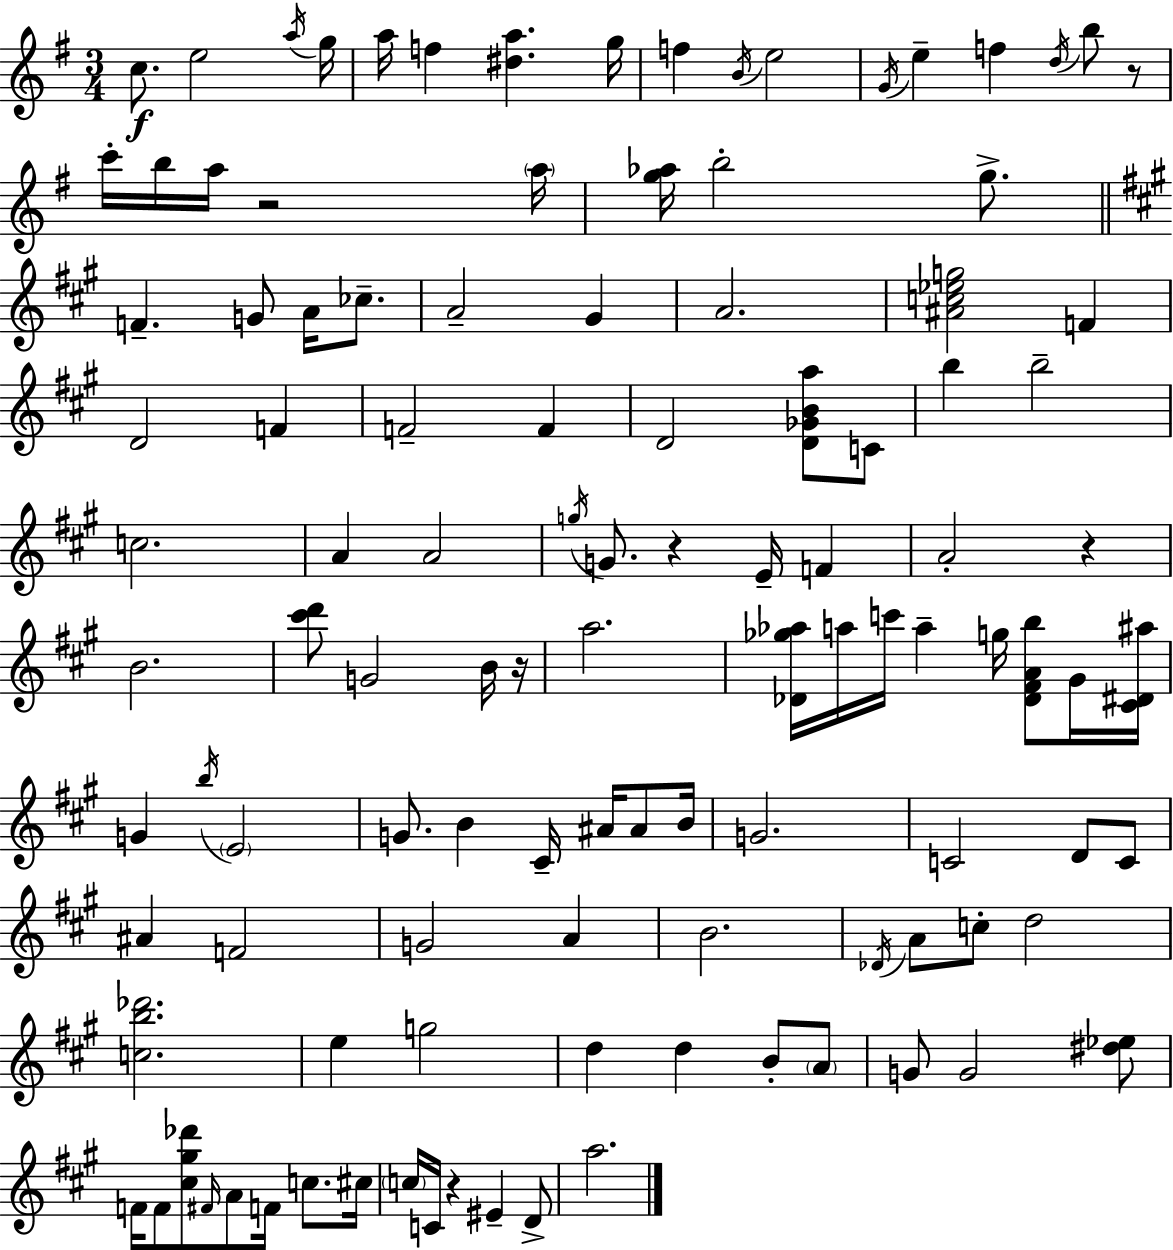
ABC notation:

X:1
T:
M:3/4
L:1/8
K:G
!f!c3/2 e4 {/a/2} g/2 | a/2 =f2 [^da]3 g/2 | =f2 {/B/2} e4 | {/G/2} !tenuto!e2 =f2 {/d/2} b z |
.c'/2 b/2 a/2 z4 a/2 | [g_a]/2 .b4 !accent!g3/2 ||
K:A
!tenuto!=F3 =G A/2 !tenuto!_c3/2 | !tenuto!A4 G2 | A6 | [^A=c_e=g]4 =F2 |
D4 =F2 | !tenuto!=F4 =F2 | D4 [D_GBa] =C | b2 !tenuto!b4 |
=c6 | A2 A4 | {/=g/2} =G3/2 z2 !tenuto!E/2 =F2 | .A4 z2 |
B6 | [c'd'] =G4 B/2 z/2 | a6 | [_D_g_a]/2 =a/2 =c'/2 !tenuto!=a2 =g/2 [_DF=Ab] ^G/2 [^C^D^a]/2 |
=G2 {/b/2} E4 | =G3/2 B2 !tenuto!C/2 ^A/2 ^A B/2 | =G6 | =C4 D =C |
^A2 =F4 | =G4 A2 | B6 | {/_D/2} A .=c =d4 |
[=cb_d']6 | e2 =g4 | d2 d2 .B A | =G =G4 [^d_e] |
=F/2 =F [cg_d'] {^F/2} A =F/2 =c3/2 ^c/2 | =c/2 =C/2 z2 !tenuto!^E2 !accent!D | a6 |]